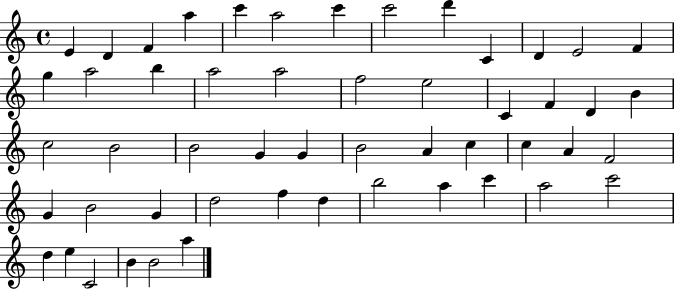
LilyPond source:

{
  \clef treble
  \time 4/4
  \defaultTimeSignature
  \key c \major
  e'4 d'4 f'4 a''4 | c'''4 a''2 c'''4 | c'''2 d'''4 c'4 | d'4 e'2 f'4 | \break g''4 a''2 b''4 | a''2 a''2 | f''2 e''2 | c'4 f'4 d'4 b'4 | \break c''2 b'2 | b'2 g'4 g'4 | b'2 a'4 c''4 | c''4 a'4 f'2 | \break g'4 b'2 g'4 | d''2 f''4 d''4 | b''2 a''4 c'''4 | a''2 c'''2 | \break d''4 e''4 c'2 | b'4 b'2 a''4 | \bar "|."
}